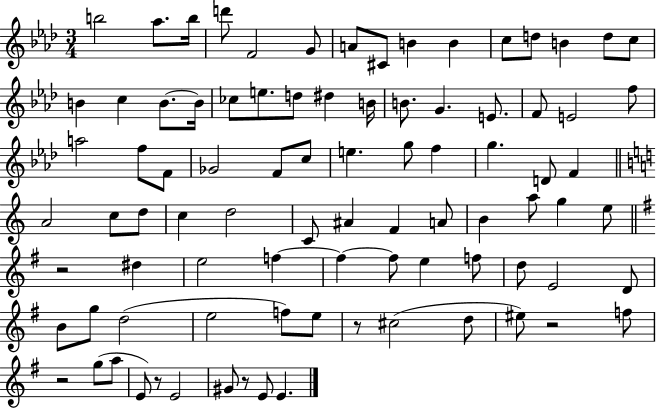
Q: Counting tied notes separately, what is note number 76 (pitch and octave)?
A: G5